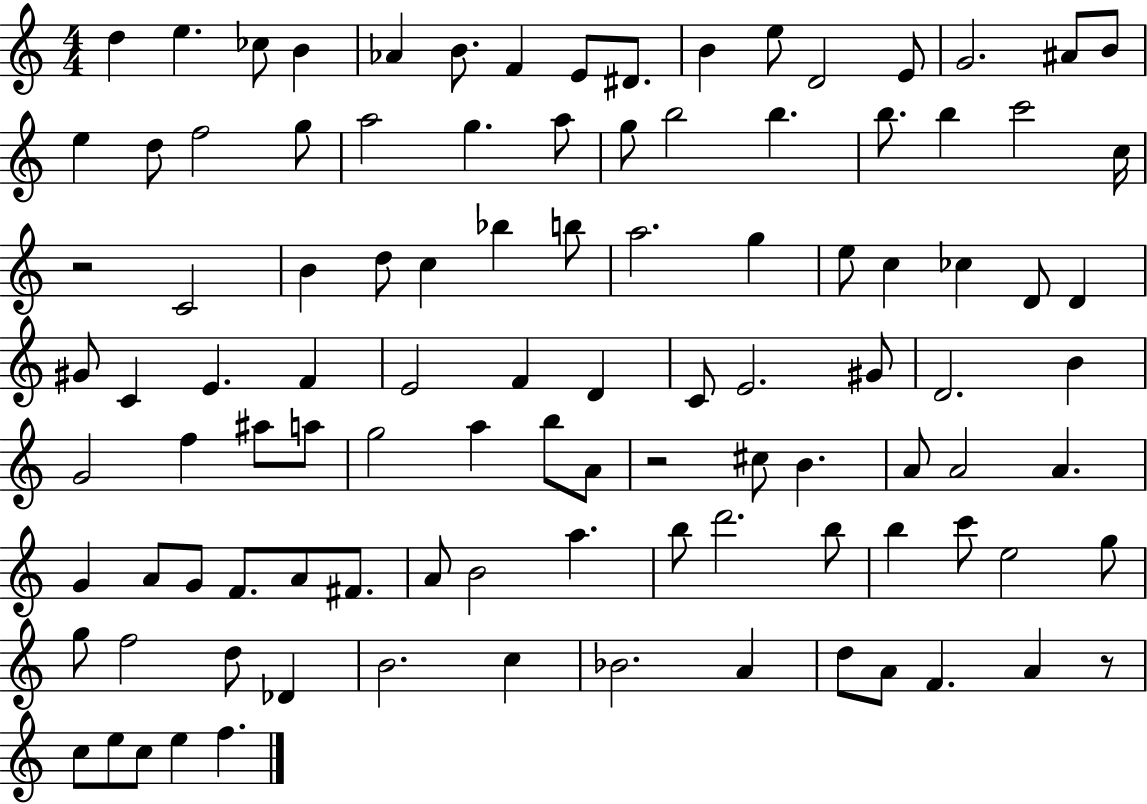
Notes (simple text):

D5/q E5/q. Cb5/e B4/q Ab4/q B4/e. F4/q E4/e D#4/e. B4/q E5/e D4/h E4/e G4/h. A#4/e B4/e E5/q D5/e F5/h G5/e A5/h G5/q. A5/e G5/e B5/h B5/q. B5/e. B5/q C6/h C5/s R/h C4/h B4/q D5/e C5/q Bb5/q B5/e A5/h. G5/q E5/e C5/q Cb5/q D4/e D4/q G#4/e C4/q E4/q. F4/q E4/h F4/q D4/q C4/e E4/h. G#4/e D4/h. B4/q G4/h F5/q A#5/e A5/e G5/h A5/q B5/e A4/e R/h C#5/e B4/q. A4/e A4/h A4/q. G4/q A4/e G4/e F4/e. A4/e F#4/e. A4/e B4/h A5/q. B5/e D6/h. B5/e B5/q C6/e E5/h G5/e G5/e F5/h D5/e Db4/q B4/h. C5/q Bb4/h. A4/q D5/e A4/e F4/q. A4/q R/e C5/e E5/e C5/e E5/q F5/q.